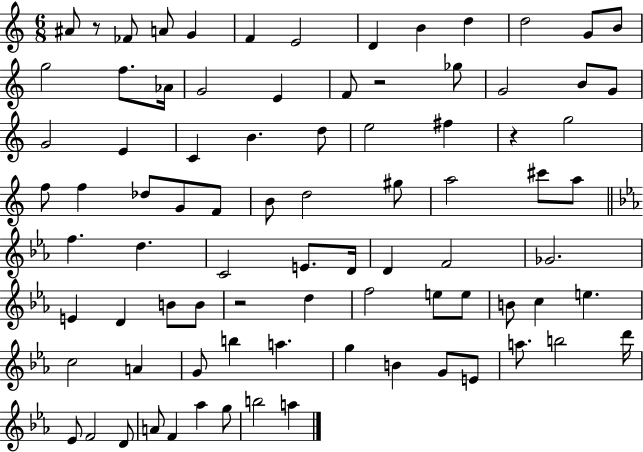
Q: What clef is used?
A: treble